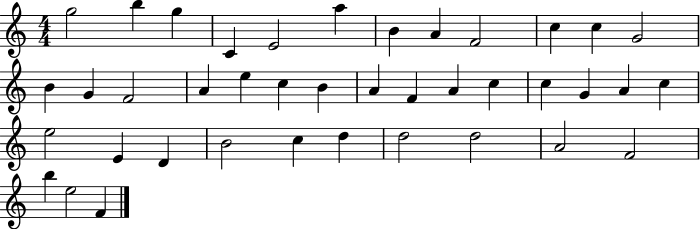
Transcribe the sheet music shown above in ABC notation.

X:1
T:
M:4/4
L:1/8
K:C
g4 b2 g2 | C2 E4 a2 | B2 A2 F4 | c2 c2 G4 |
B2 G2 F4 | A2 e2 c2 B2 | A2 F2 A2 c2 | c2 G2 A2 c2 |
e4 E2 D2 | B4 c2 d2 | d4 d4 | A4 F4 |
b2 e4 F2 |]